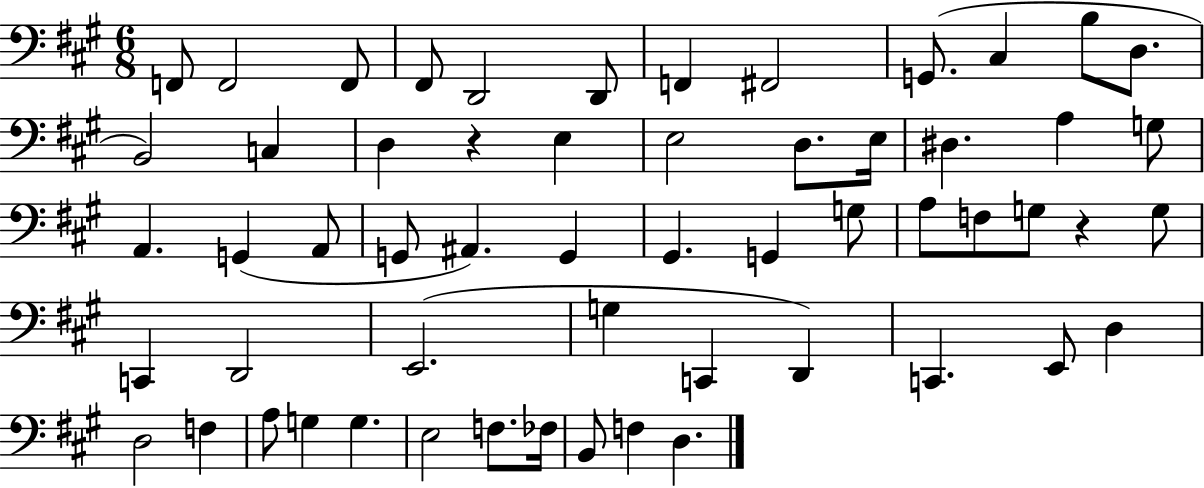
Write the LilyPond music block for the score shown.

{
  \clef bass
  \numericTimeSignature
  \time 6/8
  \key a \major
  f,8 f,2 f,8 | fis,8 d,2 d,8 | f,4 fis,2 | g,8.( cis4 b8 d8. | \break b,2) c4 | d4 r4 e4 | e2 d8. e16 | dis4. a4 g8 | \break a,4. g,4( a,8 | g,8 ais,4.) g,4 | gis,4. g,4 g8 | a8 f8 g8 r4 g8 | \break c,4 d,2 | e,2.( | g4 c,4 d,4) | c,4. e,8 d4 | \break d2 f4 | a8 g4 g4. | e2 f8. fes16 | b,8 f4 d4. | \break \bar "|."
}